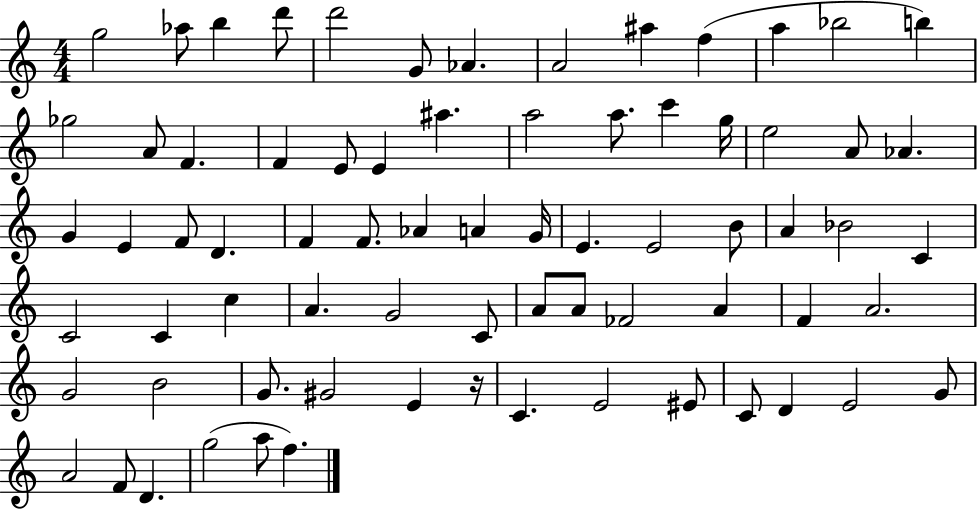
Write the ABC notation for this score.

X:1
T:
M:4/4
L:1/8
K:C
g4 _a b2 d' | d'4 G _A3 | A4 ^a2 (f2 | a2 _b4 =b2) |
_g4 A F3 | F2 E E2 ^a3 | a4 a3/2 c'2 g/2 | e4 A _A3 |
G2 E2 F D3 | F2 F3/2 _A2 =A2 G/2 | E3 E4 B | A2 _B4 C2 |
C4 C2 c2 | A3 G4 C | A A _F4 A2 | F2 A6 |
G4 B4 | G3/2 ^G4 E2 z/2 | C3 E4 ^E | C D2 E4 G |
A4 F D3 | (g4 a f3) |]